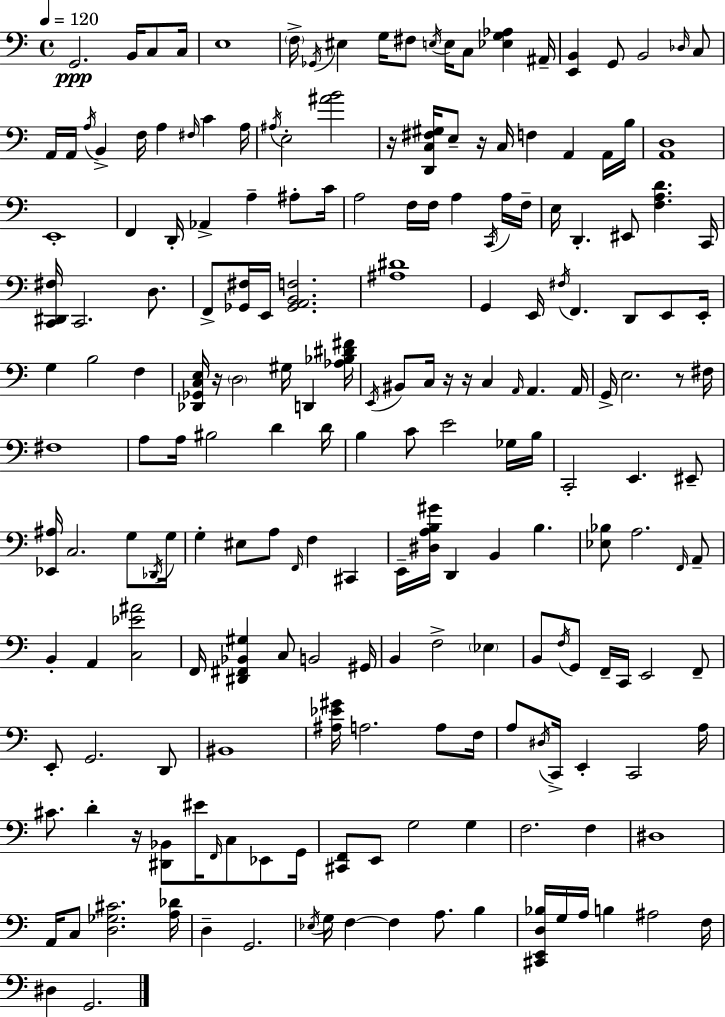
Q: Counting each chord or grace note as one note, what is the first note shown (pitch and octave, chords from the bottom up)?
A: G2